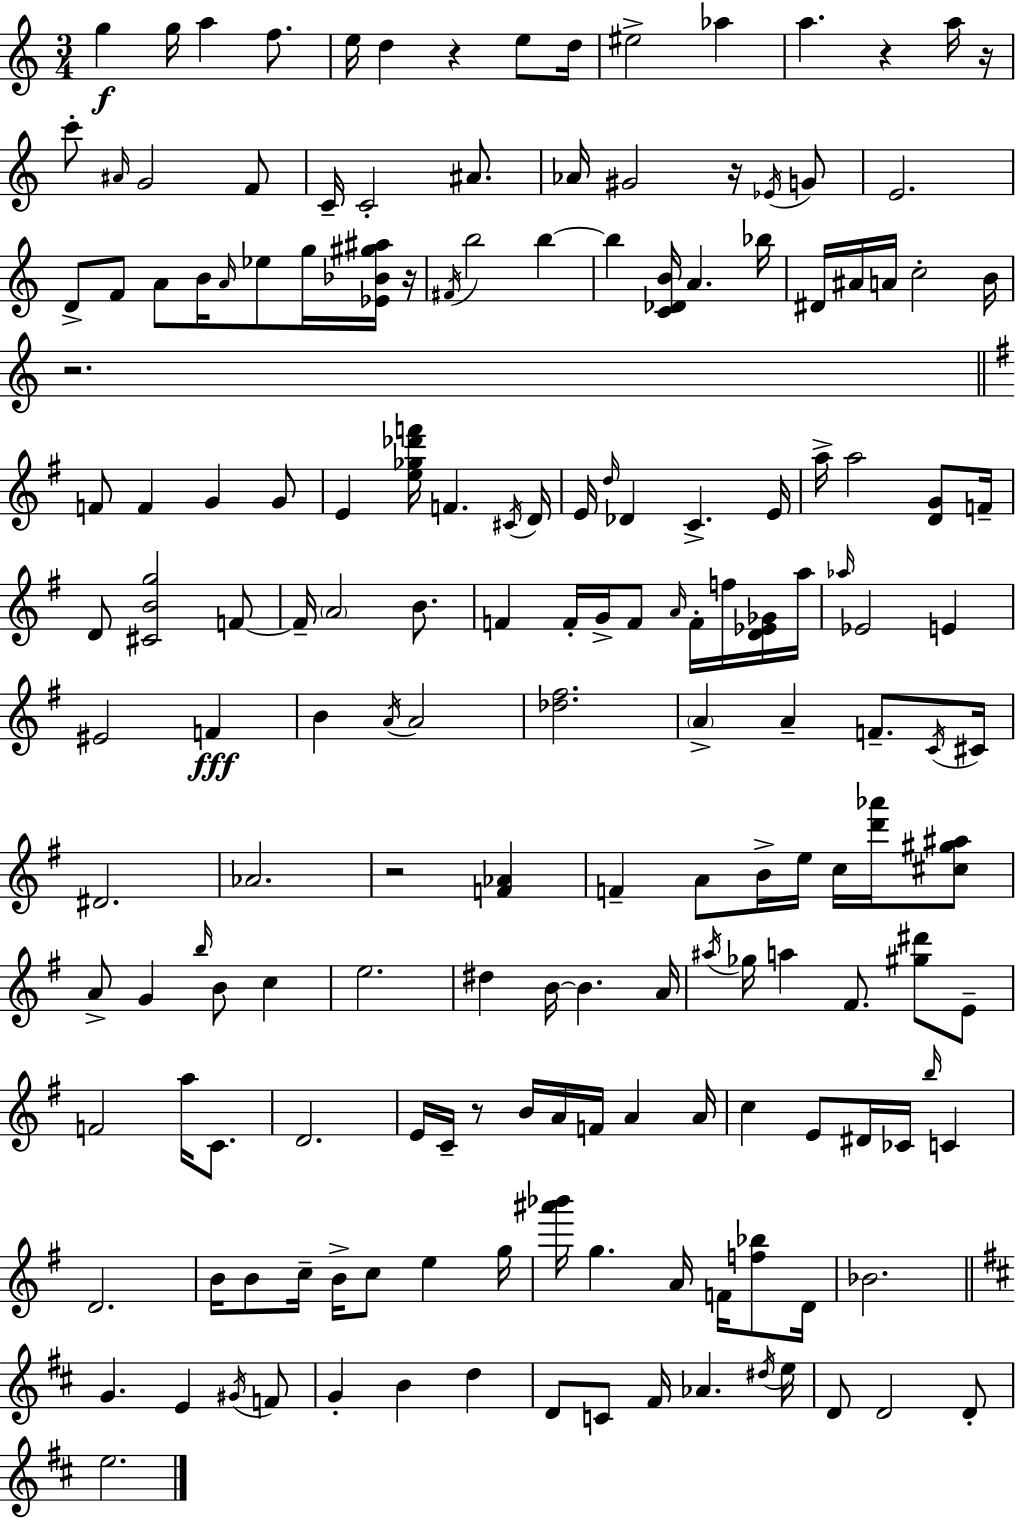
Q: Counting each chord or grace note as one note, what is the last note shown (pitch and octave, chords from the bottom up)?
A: E5